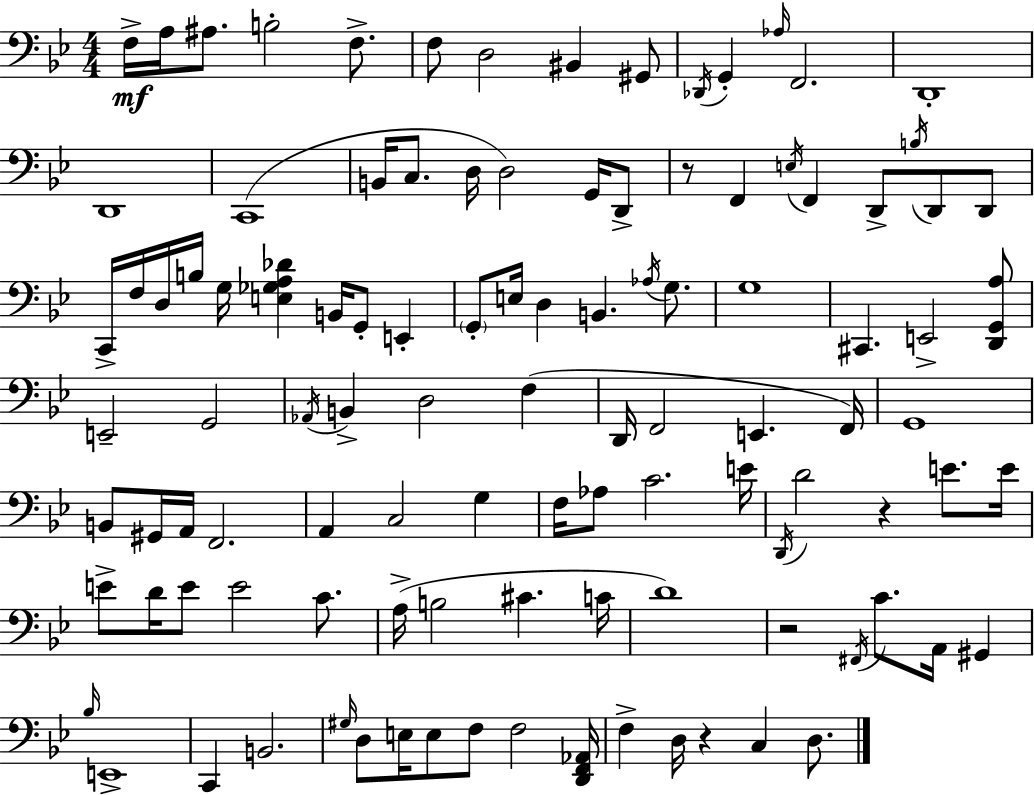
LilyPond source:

{
  \clef bass
  \numericTimeSignature
  \time 4/4
  \key g \minor
  f16->\mf a16 ais8. b2-. f8.-> | f8 d2 bis,4 gis,8 | \acciaccatura { des,16 } g,4-. \grace { aes16 } f,2. | d,1-. | \break d,1 | c,1( | b,16 c8. d16 d2) g,16 d,8-> | r8 f,4 \acciaccatura { e16 } f,4 d,8-> \acciaccatura { b16 } d,8 d,8 | \break c,16-> f16 d16 b16 g16 <e ges a des'>4 b,16 g,8-. e,4-. | \parenthesize g,8-. e16 d4 b,4. \acciaccatura { aes16 } g8. | g1 | cis,4. e,2-> <d, g, a>8 | \break e,2-- g,2 | \acciaccatura { aes,16 } b,4-> d2 f4( | d,16 f,2 e,4. f,16) | g,1 | \break b,8 gis,16 a,16 f,2. | a,4 c2 g4 | f16 aes8 c'2. e'16 | \acciaccatura { d,16 } d'2 r4 e'8. e'16 | \break e'8-> d'16 e'8 e'2 c'8. | a16->( b2 cis'4. c'16 | d'1) | r2 \acciaccatura { fis,16 } c'8. a,16 gis,4 | \break \grace { bes16 } e,1-> | c,4 b,2. | \grace { gis16 } d8 e16 e8 f8 f2 <d, f, aes,>16 | f4-> d16 r4 c4 d8. | \break \bar "|."
}